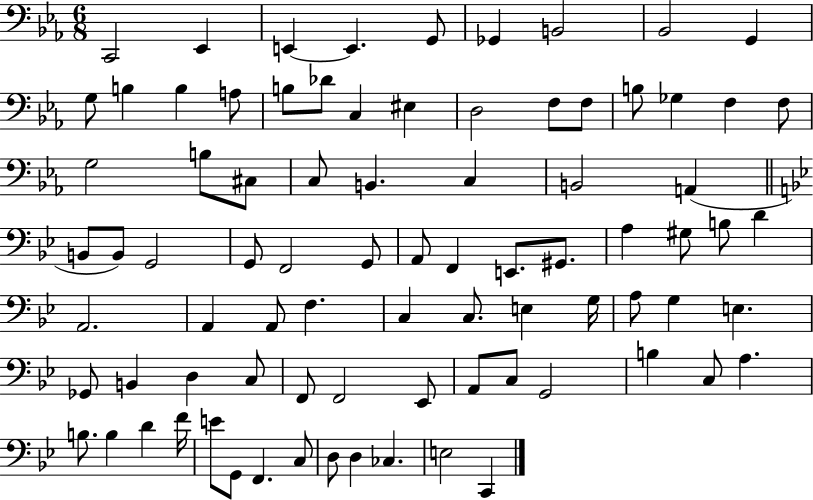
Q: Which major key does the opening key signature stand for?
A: Eb major